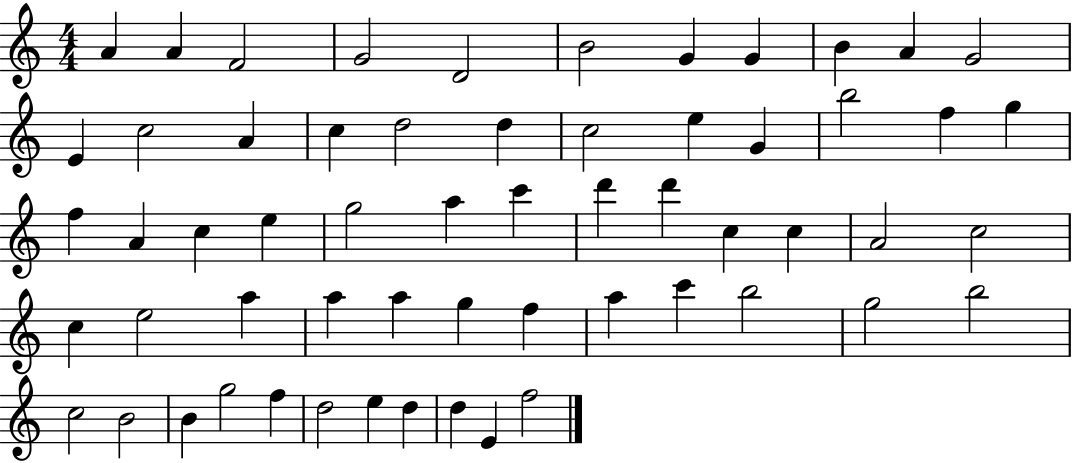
X:1
T:
M:4/4
L:1/8
K:C
A2 A2 F4 | G4 D4 | B4 G2 G2 | B2 A2 G4 |
E2 c4 A2 | c2 d4 d2 | c4 e2 G2 | b4 f2 g2 |
f2 A2 c2 e2 | g4 a2 c'2 | d'2 d'2 c2 c2 | A4 c4 |
c2 e4 a2 | a2 a2 g2 f2 | a2 c'2 b4 | g4 b4 |
c4 B4 | B2 g4 f2 | d4 e2 d2 | d2 E2 f4 |]